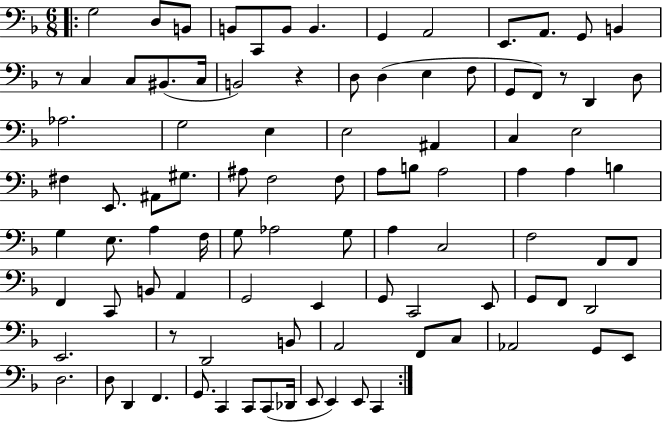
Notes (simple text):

G3/h D3/e B2/e B2/e C2/e B2/e B2/q. G2/q A2/h E2/e. A2/e. G2/e B2/q R/e C3/q C3/e B#2/e. C3/s B2/h R/q D3/e D3/q E3/q F3/e G2/e F2/e R/e D2/q D3/e Ab3/h. G3/h E3/q E3/h A#2/q C3/q E3/h F#3/q E2/e. A#2/e G#3/e. A#3/e F3/h F3/e A3/e B3/e A3/h A3/q A3/q B3/q G3/q E3/e. A3/q F3/s G3/e Ab3/h G3/e A3/q C3/h F3/h F2/e F2/e F2/q C2/e B2/e A2/q G2/h E2/q G2/e C2/h E2/e G2/e F2/e D2/h E2/h. R/e D2/h B2/e A2/h F2/e C3/e Ab2/h G2/e E2/e D3/h. D3/e D2/q F2/q. G2/e. C2/q C2/e C2/e Db2/s E2/e E2/q E2/e C2/q